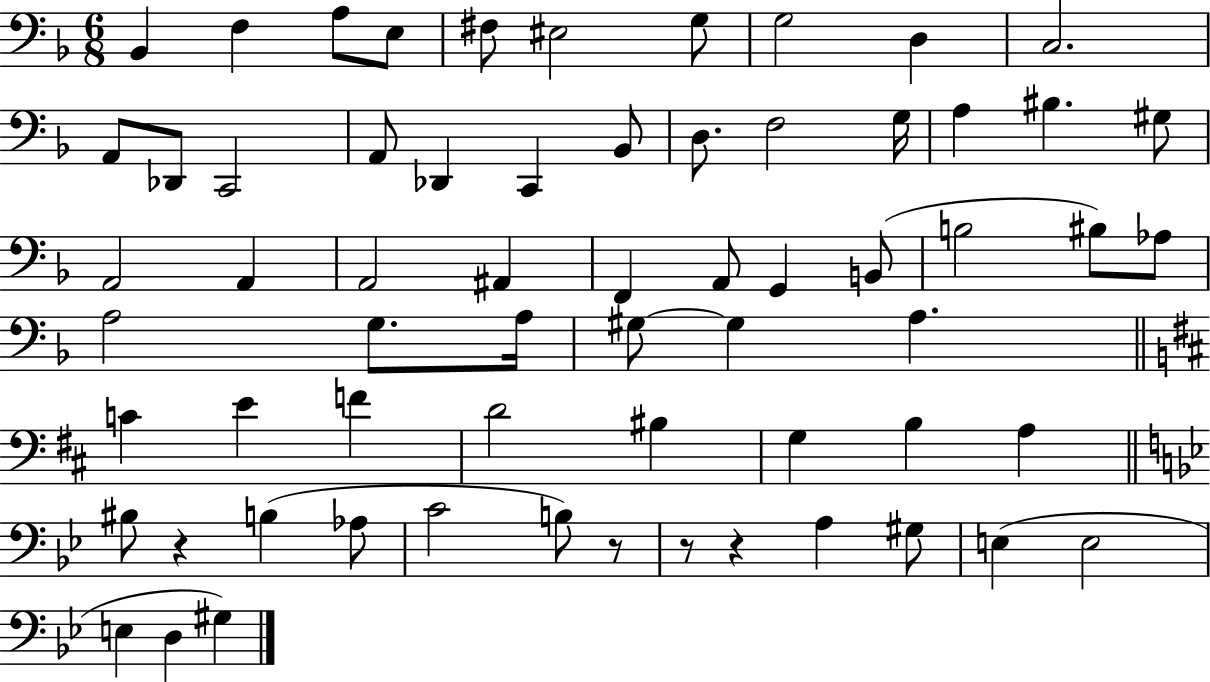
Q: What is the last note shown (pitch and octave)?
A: G#3